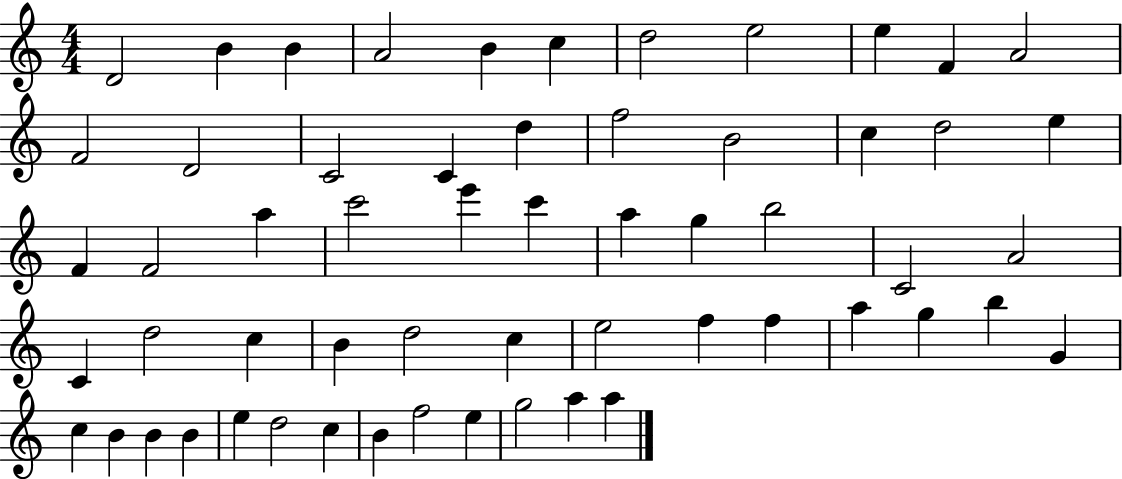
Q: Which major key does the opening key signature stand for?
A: C major